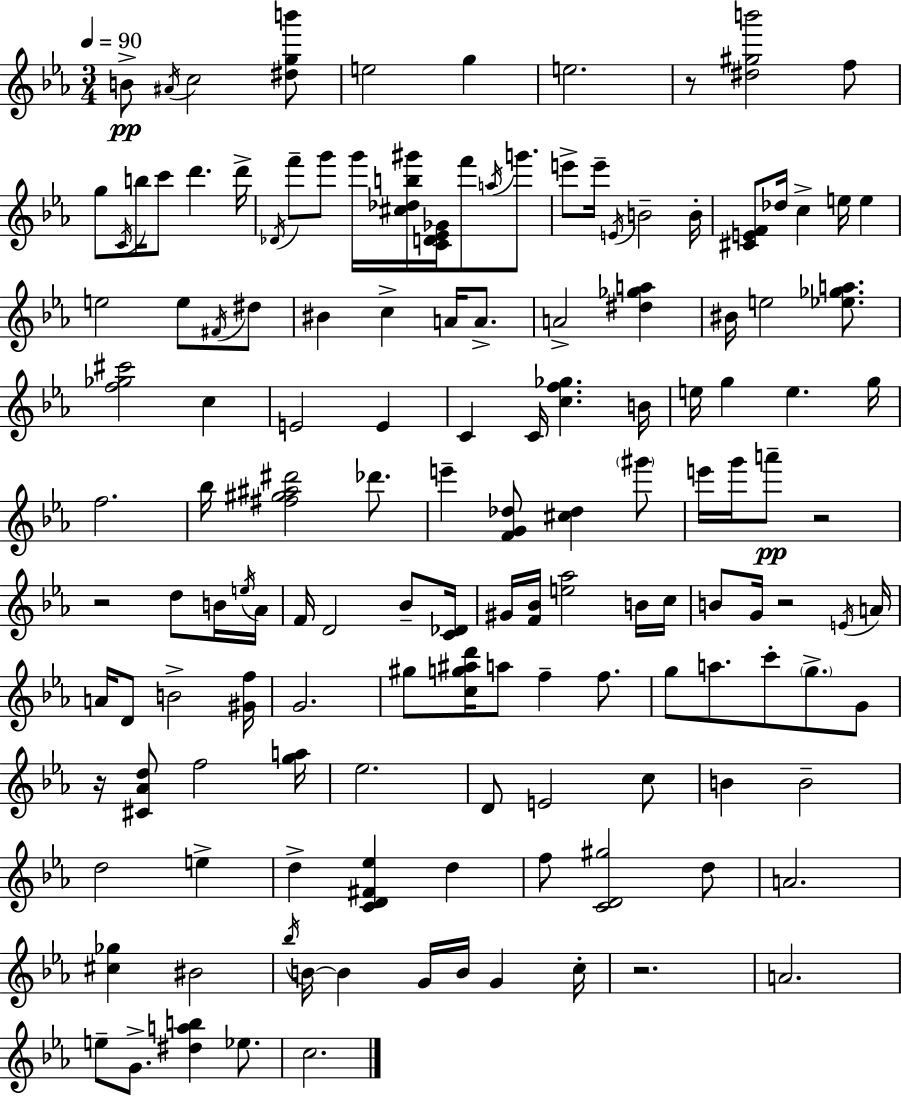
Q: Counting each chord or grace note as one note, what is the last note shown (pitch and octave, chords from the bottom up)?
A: C5